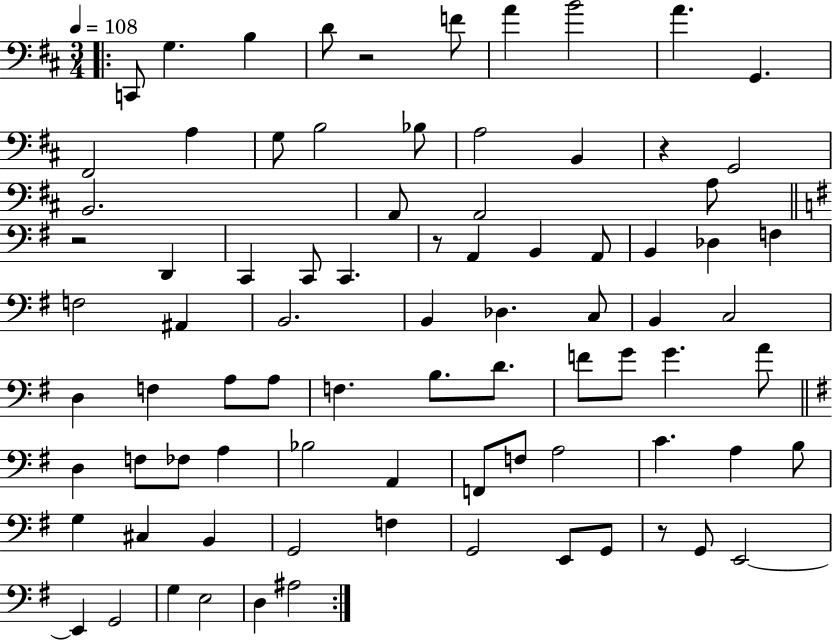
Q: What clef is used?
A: bass